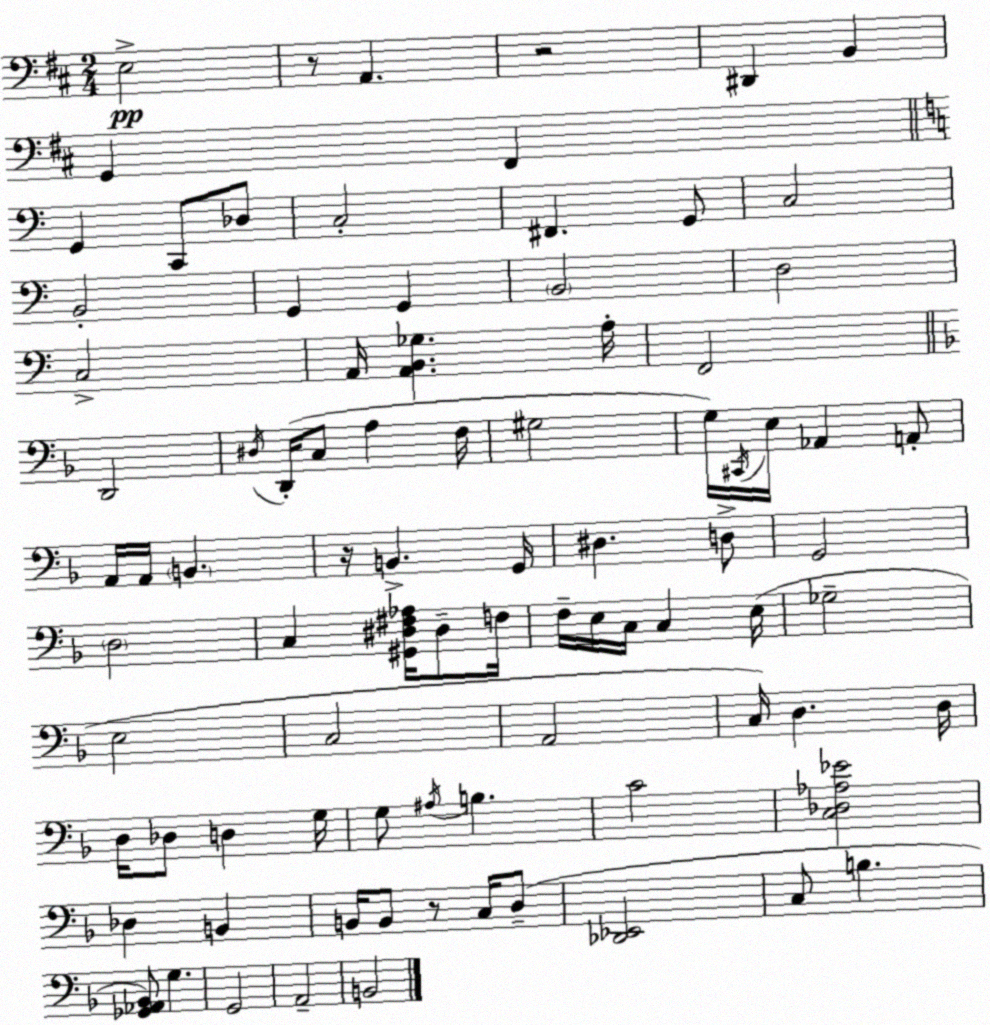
X:1
T:
M:2/4
L:1/8
K:D clef=bass
!pp!!accent!E,4 | z A,,3 | z4 | ^D,,2 B,,2 |
G,,2 F,,2 ||
K:C clef=bass
G,,2 C,, _D, | .C,4 | ^F,,3 G,, | C,4 |
.B,,4 | G,,2 G,,2 | B,,4 | D,4 |
!accent!C,4 | A,,/2 [A,,B,,_G,]3 .A,/2 | F,,4 ||
K:F clef=bass
D,,4 | {/^D,/2} (.=D,,/2 C, A,2 F,/2 | ^G,4 | G,/2) {/^C,,/2} E,/2 _A,,2 .=A,, |
A,,/2 A,,/2 =B,,3 | z/2 !accent!=B,,3 G,,/2 | ^D,3 !accent!=D, | G,,4 |
D,4 | C,2 [^G,,^D,^F,_A,]/2 !tenuto!^D, =F,/2 | !tenuto!F,/2 E,/2 C,/2 C,2 (E,/2 | !tenuto!_G,4 |
E,4 | C,4 | A,,4 | C,/2) D,3 D,/2 |
D,/2 _D, =D,2 G,/2 | G, {/^A,/2} =B,3 | C4 | [C,_D,_A,_E]4 |
_D,2 =B,,2 | =B,,/2 =B,, z C,/2 (!tenuto!D, | [_D,,_E,,]4 | C, =B,3 |
[_G,,_A,,B,,]) =G,3 | G,,4 | !tenuto!A,,4 | =B,,4 |]